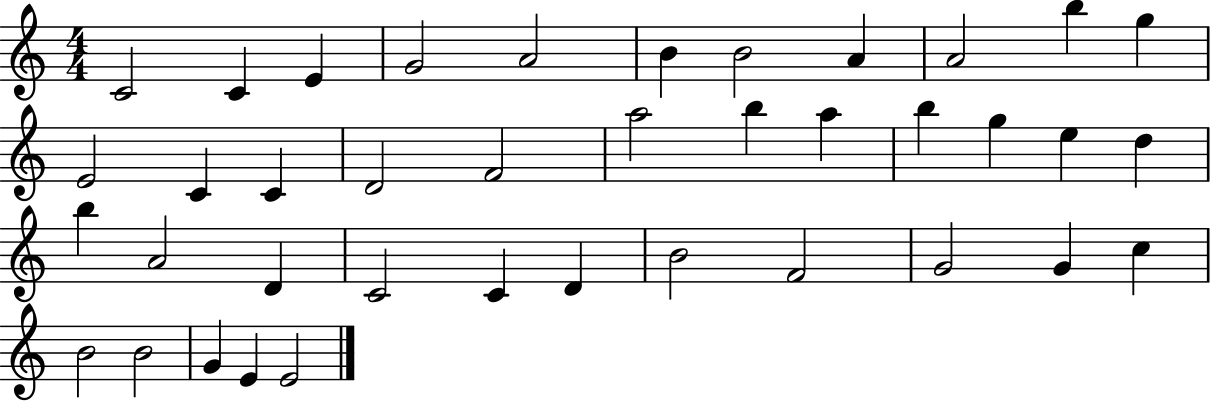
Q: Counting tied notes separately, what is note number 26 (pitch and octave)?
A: D4